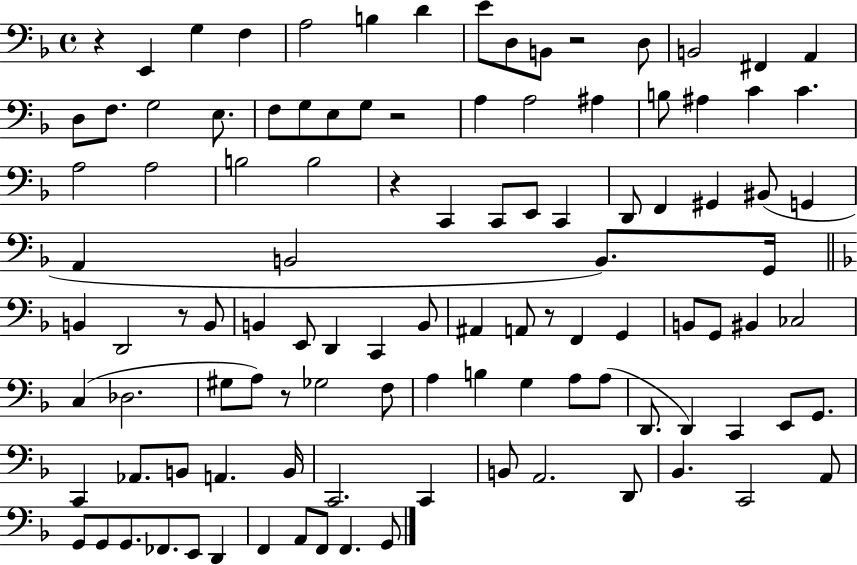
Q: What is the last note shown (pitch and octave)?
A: G2